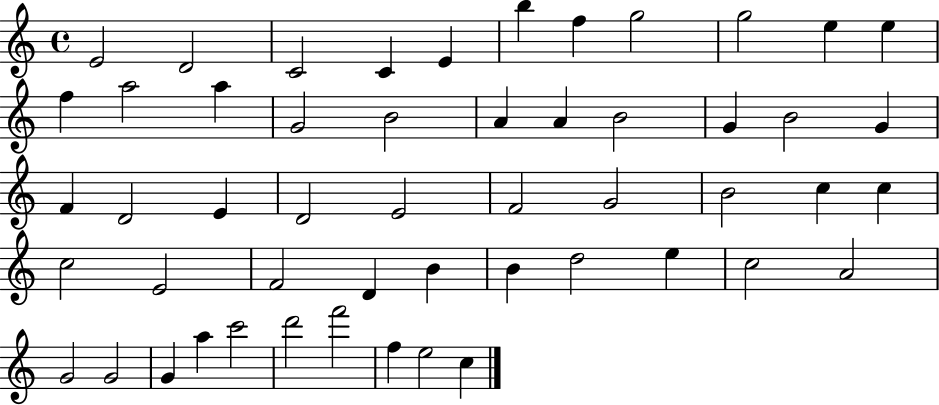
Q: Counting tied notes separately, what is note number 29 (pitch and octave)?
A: G4